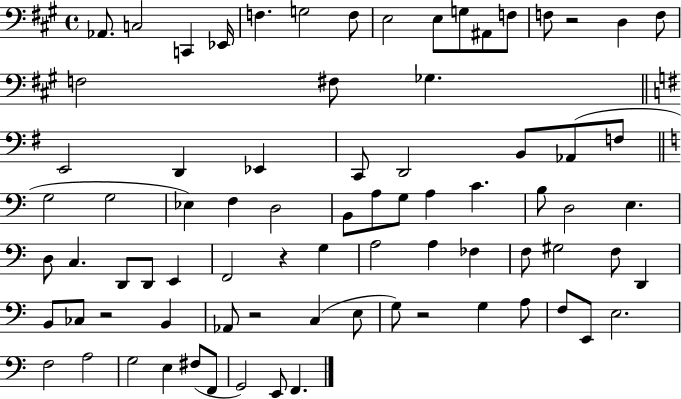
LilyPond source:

{
  \clef bass
  \time 4/4
  \defaultTimeSignature
  \key a \major
  aes,8. c2 c,4 ees,16 | f4. g2 f8 | e2 e8 g8 ais,8 f8 | f8 r2 d4 f8 | \break f2 fis8 ges4. | \bar "||" \break \key e \minor e,2 d,4 ees,4 | c,8 d,2 b,8 aes,8( f8 | \bar "||" \break \key c \major g2 g2 | ees4) f4 d2 | b,8 a8 g8 a4 c'4. | b8 d2 e4. | \break d8 c4. d,8 d,8 e,4 | f,2 r4 g4 | a2 a4 fes4 | f8 gis2 f8 d,4 | \break b,8 ces8 r2 b,4 | aes,8 r2 c4( e8 | g8) r2 g4 a8 | f8 e,8 e2. | \break f2 a2 | g2 e4 fis8( f,8 | g,2) e,8 f,4. | \bar "|."
}